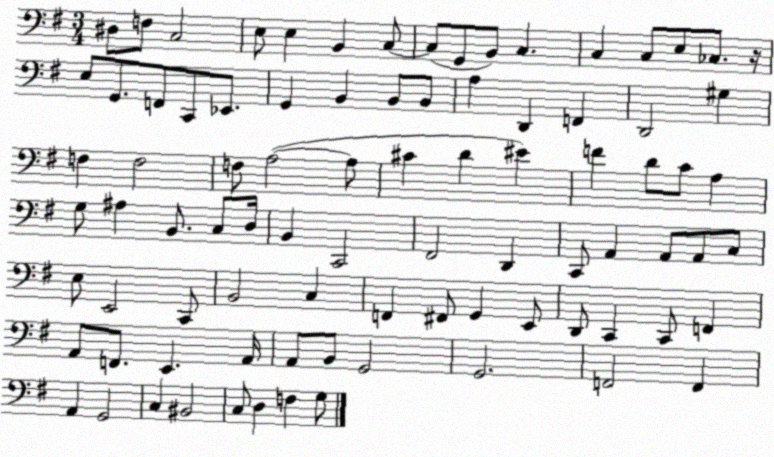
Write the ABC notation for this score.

X:1
T:
M:3/4
L:1/8
K:G clef=bass
^D, =F, C,4 | E, E,2 B,,2 C,- | (C, G,, B,,) C,3 | C,2 C, E, _C,3/2 z/2 |
E, G,,3/2 =F,, C,, _E,,3/2 | G,,2 B,,2 B,, B,, | A,2 D,,2 =F,,2 | D,,4 ^G,2 |
=F,2 =F,4 | =F, (A,4- A, | ^C2 D2 ^E2) | =F2 D C A,2 |
G, ^A,2 B,,3/2 C, D,/2 | B,,2 C,,4 | F,,4 D,,2 | C,, A,,2 A,, A,, C, |
E, E,,4 C,, | B,,4 C,2 | =F,,2 ^F,, G,,2 E,, | D,, C,,2 C,, =F,,2 |
A,, =F,,3/2 E,,3 A,,/2 | A,, B,, G,,4 | G,,6 | =F,,4 =F,,2 |
A,,2 G,,4 | C,2 ^B,,4 | C, D,2 =F,2 G, |]